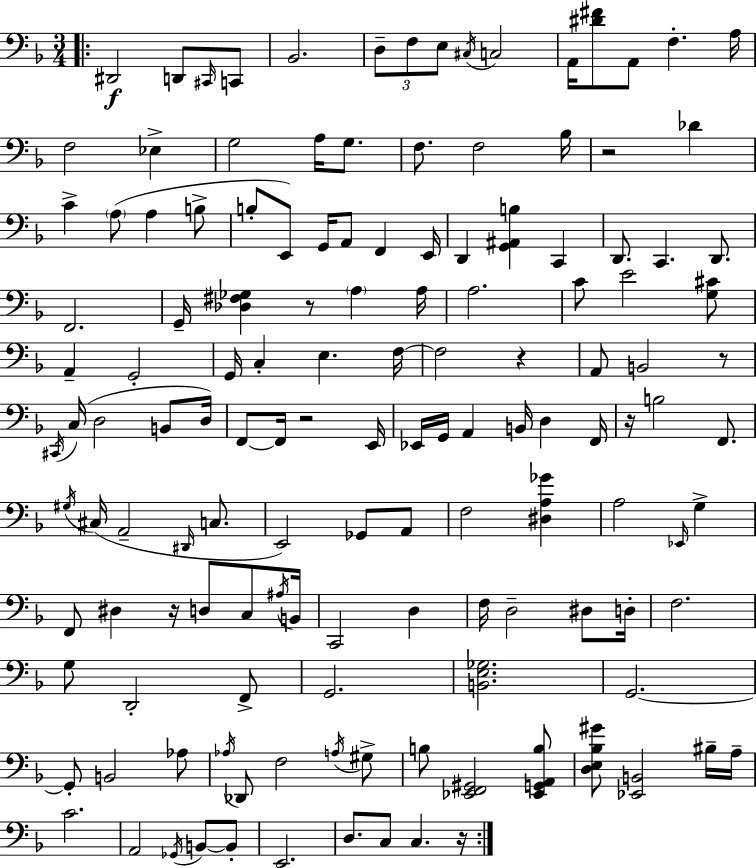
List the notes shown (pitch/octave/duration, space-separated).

D#2/h D2/e {C#2/s} C2/e Bb2/h. 3(D3/e F3/e E3/e) {C#3/s} C3/h A2/s [D#4,F#4]/e A2/e F3/q. A3/s F3/h Eb3/q G3/h A3/s G3/e. F3/e. F3/h Bb3/s R/h Db4/q C4/q A3/e A3/q B3/e B3/e E2/e G2/s A2/e F2/q E2/s D2/q [G2,A#2,B3]/q C2/q D2/e. C2/q. D2/e. F2/h. G2/s [Db3,F#3,Gb3]/q R/e A3/q A3/s A3/h. C4/e E4/h [G3,C#4]/e A2/q G2/h G2/s C3/q E3/q. F3/s F3/h R/q A2/e B2/h R/e {C#2/s} C3/s D3/h B2/e D3/s F2/e F2/s R/h E2/s Eb2/s G2/s A2/q B2/s D3/q F2/s R/s B3/h F2/e. {G#3/s} C#3/s A2/h {D#2/s} C3/e. E2/h Gb2/e A2/e F3/h [D#3,A3,Gb4]/q A3/h {Eb2/s} G3/q F2/e D#3/q R/s D3/e C3/e {A#3/s} B2/s C2/h D3/q F3/s D3/h D#3/e D3/s F3/h. G3/e D2/h F2/e G2/h. [B2,E3,Gb3]/h. G2/h. G2/e B2/h Ab3/e {Ab3/s} Db2/e F3/h {A3/s} G#3/e B3/e [Eb2,F2,G#2]/h [Eb2,G2,A2,B3]/e [D3,E3,Bb3,G#4]/e [Eb2,B2]/h B#3/s A3/s C4/h. A2/h {Gb2/s} B2/e B2/e E2/h. D3/e. C3/e C3/q. R/s